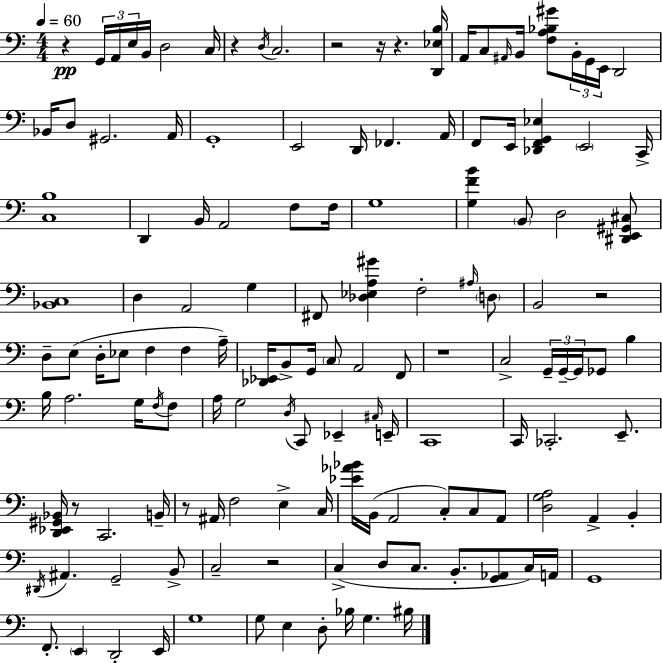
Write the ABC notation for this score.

X:1
T:
M:4/4
L:1/8
Q:1/4=60
K:C clef=bass
!pp!z2 (3G,,/2 A,,/2 E,/2 B,,/2 D,4 C,/2 | z2 {/D,/2} C,6 | z4 z/2 z3 [D,,_E,B,]/2 | A,,/2 C, {^A,,/2} B,,/2 [F,=A,_B,^G] (3.=B,,/2 =G,,/2 E,,/2 D,,4 |
_B,,/2 D, ^G,,6 A,,/2 | .G,,8 | E,,4 D,,/2 _F,,3 A,,/2 | F,, E,,/2 [_D,,F,,G,,_E,]2 =E,,4 !accent!C,,/2 |
[C,B,]8 | D,,2 B,,/2 A,,4 F, F,/2 | G,8 | [G,FB]2 B,, D,4 [^D,,E,,^G,,^C,] |
[_B,,C,]8 | D,2 A,,4 G,2 | ^F,, [_D,_E,A,^G]2 .=F,4 {^A,/2} =D, | B,,4 z4 |
!tenuto!D, (E, .D,/2 _E, F,2 F,2 !tenuto!A,/2) | [_D,,_E,,]/2 !accent!B,, G,,/2 C, A,,4 F,, | z8 | !accent!C,4 (3!tenuto!G,,/2 !tenuto!G,,/2- G,,/2 _G,, B,2 |
B,/2 A,6 G,/2 {/F,/2} F, | A,/2 G,4 {/D,/2} C,, !tenuto!_E,,2 {^C,/2} !tenuto!=E,,/2 | C,,8 | C,,/2 ._C,,6 !tenuto!E,,3/2 |
[D,,_E,,^G,,_B,,]/2 z C,,6 !tenuto!=B,,/2 | z ^A,,/2 F,4 !accent!E,2 C,/2 | [_E_A_B]/2 (=B,,/2 =A,,4 .C,) C, =A,, | [D,G,A,]4 !accent!A,,2 .B,,2 |
{/^D,,/2} ^A,,3 !tenuto!G,,4 !accent!B,, | !tenuto!C,4 z4 | (!accent!C,2 D, C,3/2 .B,,3/2 [G,,_A,,] C,/2) =A,,/2 | G,,8 |
.F,,3/2 E,,2 .D,,4 E,,/2 | G,8 | G, E,2 .D, _B,/2 G,3 ^B,/2 |]